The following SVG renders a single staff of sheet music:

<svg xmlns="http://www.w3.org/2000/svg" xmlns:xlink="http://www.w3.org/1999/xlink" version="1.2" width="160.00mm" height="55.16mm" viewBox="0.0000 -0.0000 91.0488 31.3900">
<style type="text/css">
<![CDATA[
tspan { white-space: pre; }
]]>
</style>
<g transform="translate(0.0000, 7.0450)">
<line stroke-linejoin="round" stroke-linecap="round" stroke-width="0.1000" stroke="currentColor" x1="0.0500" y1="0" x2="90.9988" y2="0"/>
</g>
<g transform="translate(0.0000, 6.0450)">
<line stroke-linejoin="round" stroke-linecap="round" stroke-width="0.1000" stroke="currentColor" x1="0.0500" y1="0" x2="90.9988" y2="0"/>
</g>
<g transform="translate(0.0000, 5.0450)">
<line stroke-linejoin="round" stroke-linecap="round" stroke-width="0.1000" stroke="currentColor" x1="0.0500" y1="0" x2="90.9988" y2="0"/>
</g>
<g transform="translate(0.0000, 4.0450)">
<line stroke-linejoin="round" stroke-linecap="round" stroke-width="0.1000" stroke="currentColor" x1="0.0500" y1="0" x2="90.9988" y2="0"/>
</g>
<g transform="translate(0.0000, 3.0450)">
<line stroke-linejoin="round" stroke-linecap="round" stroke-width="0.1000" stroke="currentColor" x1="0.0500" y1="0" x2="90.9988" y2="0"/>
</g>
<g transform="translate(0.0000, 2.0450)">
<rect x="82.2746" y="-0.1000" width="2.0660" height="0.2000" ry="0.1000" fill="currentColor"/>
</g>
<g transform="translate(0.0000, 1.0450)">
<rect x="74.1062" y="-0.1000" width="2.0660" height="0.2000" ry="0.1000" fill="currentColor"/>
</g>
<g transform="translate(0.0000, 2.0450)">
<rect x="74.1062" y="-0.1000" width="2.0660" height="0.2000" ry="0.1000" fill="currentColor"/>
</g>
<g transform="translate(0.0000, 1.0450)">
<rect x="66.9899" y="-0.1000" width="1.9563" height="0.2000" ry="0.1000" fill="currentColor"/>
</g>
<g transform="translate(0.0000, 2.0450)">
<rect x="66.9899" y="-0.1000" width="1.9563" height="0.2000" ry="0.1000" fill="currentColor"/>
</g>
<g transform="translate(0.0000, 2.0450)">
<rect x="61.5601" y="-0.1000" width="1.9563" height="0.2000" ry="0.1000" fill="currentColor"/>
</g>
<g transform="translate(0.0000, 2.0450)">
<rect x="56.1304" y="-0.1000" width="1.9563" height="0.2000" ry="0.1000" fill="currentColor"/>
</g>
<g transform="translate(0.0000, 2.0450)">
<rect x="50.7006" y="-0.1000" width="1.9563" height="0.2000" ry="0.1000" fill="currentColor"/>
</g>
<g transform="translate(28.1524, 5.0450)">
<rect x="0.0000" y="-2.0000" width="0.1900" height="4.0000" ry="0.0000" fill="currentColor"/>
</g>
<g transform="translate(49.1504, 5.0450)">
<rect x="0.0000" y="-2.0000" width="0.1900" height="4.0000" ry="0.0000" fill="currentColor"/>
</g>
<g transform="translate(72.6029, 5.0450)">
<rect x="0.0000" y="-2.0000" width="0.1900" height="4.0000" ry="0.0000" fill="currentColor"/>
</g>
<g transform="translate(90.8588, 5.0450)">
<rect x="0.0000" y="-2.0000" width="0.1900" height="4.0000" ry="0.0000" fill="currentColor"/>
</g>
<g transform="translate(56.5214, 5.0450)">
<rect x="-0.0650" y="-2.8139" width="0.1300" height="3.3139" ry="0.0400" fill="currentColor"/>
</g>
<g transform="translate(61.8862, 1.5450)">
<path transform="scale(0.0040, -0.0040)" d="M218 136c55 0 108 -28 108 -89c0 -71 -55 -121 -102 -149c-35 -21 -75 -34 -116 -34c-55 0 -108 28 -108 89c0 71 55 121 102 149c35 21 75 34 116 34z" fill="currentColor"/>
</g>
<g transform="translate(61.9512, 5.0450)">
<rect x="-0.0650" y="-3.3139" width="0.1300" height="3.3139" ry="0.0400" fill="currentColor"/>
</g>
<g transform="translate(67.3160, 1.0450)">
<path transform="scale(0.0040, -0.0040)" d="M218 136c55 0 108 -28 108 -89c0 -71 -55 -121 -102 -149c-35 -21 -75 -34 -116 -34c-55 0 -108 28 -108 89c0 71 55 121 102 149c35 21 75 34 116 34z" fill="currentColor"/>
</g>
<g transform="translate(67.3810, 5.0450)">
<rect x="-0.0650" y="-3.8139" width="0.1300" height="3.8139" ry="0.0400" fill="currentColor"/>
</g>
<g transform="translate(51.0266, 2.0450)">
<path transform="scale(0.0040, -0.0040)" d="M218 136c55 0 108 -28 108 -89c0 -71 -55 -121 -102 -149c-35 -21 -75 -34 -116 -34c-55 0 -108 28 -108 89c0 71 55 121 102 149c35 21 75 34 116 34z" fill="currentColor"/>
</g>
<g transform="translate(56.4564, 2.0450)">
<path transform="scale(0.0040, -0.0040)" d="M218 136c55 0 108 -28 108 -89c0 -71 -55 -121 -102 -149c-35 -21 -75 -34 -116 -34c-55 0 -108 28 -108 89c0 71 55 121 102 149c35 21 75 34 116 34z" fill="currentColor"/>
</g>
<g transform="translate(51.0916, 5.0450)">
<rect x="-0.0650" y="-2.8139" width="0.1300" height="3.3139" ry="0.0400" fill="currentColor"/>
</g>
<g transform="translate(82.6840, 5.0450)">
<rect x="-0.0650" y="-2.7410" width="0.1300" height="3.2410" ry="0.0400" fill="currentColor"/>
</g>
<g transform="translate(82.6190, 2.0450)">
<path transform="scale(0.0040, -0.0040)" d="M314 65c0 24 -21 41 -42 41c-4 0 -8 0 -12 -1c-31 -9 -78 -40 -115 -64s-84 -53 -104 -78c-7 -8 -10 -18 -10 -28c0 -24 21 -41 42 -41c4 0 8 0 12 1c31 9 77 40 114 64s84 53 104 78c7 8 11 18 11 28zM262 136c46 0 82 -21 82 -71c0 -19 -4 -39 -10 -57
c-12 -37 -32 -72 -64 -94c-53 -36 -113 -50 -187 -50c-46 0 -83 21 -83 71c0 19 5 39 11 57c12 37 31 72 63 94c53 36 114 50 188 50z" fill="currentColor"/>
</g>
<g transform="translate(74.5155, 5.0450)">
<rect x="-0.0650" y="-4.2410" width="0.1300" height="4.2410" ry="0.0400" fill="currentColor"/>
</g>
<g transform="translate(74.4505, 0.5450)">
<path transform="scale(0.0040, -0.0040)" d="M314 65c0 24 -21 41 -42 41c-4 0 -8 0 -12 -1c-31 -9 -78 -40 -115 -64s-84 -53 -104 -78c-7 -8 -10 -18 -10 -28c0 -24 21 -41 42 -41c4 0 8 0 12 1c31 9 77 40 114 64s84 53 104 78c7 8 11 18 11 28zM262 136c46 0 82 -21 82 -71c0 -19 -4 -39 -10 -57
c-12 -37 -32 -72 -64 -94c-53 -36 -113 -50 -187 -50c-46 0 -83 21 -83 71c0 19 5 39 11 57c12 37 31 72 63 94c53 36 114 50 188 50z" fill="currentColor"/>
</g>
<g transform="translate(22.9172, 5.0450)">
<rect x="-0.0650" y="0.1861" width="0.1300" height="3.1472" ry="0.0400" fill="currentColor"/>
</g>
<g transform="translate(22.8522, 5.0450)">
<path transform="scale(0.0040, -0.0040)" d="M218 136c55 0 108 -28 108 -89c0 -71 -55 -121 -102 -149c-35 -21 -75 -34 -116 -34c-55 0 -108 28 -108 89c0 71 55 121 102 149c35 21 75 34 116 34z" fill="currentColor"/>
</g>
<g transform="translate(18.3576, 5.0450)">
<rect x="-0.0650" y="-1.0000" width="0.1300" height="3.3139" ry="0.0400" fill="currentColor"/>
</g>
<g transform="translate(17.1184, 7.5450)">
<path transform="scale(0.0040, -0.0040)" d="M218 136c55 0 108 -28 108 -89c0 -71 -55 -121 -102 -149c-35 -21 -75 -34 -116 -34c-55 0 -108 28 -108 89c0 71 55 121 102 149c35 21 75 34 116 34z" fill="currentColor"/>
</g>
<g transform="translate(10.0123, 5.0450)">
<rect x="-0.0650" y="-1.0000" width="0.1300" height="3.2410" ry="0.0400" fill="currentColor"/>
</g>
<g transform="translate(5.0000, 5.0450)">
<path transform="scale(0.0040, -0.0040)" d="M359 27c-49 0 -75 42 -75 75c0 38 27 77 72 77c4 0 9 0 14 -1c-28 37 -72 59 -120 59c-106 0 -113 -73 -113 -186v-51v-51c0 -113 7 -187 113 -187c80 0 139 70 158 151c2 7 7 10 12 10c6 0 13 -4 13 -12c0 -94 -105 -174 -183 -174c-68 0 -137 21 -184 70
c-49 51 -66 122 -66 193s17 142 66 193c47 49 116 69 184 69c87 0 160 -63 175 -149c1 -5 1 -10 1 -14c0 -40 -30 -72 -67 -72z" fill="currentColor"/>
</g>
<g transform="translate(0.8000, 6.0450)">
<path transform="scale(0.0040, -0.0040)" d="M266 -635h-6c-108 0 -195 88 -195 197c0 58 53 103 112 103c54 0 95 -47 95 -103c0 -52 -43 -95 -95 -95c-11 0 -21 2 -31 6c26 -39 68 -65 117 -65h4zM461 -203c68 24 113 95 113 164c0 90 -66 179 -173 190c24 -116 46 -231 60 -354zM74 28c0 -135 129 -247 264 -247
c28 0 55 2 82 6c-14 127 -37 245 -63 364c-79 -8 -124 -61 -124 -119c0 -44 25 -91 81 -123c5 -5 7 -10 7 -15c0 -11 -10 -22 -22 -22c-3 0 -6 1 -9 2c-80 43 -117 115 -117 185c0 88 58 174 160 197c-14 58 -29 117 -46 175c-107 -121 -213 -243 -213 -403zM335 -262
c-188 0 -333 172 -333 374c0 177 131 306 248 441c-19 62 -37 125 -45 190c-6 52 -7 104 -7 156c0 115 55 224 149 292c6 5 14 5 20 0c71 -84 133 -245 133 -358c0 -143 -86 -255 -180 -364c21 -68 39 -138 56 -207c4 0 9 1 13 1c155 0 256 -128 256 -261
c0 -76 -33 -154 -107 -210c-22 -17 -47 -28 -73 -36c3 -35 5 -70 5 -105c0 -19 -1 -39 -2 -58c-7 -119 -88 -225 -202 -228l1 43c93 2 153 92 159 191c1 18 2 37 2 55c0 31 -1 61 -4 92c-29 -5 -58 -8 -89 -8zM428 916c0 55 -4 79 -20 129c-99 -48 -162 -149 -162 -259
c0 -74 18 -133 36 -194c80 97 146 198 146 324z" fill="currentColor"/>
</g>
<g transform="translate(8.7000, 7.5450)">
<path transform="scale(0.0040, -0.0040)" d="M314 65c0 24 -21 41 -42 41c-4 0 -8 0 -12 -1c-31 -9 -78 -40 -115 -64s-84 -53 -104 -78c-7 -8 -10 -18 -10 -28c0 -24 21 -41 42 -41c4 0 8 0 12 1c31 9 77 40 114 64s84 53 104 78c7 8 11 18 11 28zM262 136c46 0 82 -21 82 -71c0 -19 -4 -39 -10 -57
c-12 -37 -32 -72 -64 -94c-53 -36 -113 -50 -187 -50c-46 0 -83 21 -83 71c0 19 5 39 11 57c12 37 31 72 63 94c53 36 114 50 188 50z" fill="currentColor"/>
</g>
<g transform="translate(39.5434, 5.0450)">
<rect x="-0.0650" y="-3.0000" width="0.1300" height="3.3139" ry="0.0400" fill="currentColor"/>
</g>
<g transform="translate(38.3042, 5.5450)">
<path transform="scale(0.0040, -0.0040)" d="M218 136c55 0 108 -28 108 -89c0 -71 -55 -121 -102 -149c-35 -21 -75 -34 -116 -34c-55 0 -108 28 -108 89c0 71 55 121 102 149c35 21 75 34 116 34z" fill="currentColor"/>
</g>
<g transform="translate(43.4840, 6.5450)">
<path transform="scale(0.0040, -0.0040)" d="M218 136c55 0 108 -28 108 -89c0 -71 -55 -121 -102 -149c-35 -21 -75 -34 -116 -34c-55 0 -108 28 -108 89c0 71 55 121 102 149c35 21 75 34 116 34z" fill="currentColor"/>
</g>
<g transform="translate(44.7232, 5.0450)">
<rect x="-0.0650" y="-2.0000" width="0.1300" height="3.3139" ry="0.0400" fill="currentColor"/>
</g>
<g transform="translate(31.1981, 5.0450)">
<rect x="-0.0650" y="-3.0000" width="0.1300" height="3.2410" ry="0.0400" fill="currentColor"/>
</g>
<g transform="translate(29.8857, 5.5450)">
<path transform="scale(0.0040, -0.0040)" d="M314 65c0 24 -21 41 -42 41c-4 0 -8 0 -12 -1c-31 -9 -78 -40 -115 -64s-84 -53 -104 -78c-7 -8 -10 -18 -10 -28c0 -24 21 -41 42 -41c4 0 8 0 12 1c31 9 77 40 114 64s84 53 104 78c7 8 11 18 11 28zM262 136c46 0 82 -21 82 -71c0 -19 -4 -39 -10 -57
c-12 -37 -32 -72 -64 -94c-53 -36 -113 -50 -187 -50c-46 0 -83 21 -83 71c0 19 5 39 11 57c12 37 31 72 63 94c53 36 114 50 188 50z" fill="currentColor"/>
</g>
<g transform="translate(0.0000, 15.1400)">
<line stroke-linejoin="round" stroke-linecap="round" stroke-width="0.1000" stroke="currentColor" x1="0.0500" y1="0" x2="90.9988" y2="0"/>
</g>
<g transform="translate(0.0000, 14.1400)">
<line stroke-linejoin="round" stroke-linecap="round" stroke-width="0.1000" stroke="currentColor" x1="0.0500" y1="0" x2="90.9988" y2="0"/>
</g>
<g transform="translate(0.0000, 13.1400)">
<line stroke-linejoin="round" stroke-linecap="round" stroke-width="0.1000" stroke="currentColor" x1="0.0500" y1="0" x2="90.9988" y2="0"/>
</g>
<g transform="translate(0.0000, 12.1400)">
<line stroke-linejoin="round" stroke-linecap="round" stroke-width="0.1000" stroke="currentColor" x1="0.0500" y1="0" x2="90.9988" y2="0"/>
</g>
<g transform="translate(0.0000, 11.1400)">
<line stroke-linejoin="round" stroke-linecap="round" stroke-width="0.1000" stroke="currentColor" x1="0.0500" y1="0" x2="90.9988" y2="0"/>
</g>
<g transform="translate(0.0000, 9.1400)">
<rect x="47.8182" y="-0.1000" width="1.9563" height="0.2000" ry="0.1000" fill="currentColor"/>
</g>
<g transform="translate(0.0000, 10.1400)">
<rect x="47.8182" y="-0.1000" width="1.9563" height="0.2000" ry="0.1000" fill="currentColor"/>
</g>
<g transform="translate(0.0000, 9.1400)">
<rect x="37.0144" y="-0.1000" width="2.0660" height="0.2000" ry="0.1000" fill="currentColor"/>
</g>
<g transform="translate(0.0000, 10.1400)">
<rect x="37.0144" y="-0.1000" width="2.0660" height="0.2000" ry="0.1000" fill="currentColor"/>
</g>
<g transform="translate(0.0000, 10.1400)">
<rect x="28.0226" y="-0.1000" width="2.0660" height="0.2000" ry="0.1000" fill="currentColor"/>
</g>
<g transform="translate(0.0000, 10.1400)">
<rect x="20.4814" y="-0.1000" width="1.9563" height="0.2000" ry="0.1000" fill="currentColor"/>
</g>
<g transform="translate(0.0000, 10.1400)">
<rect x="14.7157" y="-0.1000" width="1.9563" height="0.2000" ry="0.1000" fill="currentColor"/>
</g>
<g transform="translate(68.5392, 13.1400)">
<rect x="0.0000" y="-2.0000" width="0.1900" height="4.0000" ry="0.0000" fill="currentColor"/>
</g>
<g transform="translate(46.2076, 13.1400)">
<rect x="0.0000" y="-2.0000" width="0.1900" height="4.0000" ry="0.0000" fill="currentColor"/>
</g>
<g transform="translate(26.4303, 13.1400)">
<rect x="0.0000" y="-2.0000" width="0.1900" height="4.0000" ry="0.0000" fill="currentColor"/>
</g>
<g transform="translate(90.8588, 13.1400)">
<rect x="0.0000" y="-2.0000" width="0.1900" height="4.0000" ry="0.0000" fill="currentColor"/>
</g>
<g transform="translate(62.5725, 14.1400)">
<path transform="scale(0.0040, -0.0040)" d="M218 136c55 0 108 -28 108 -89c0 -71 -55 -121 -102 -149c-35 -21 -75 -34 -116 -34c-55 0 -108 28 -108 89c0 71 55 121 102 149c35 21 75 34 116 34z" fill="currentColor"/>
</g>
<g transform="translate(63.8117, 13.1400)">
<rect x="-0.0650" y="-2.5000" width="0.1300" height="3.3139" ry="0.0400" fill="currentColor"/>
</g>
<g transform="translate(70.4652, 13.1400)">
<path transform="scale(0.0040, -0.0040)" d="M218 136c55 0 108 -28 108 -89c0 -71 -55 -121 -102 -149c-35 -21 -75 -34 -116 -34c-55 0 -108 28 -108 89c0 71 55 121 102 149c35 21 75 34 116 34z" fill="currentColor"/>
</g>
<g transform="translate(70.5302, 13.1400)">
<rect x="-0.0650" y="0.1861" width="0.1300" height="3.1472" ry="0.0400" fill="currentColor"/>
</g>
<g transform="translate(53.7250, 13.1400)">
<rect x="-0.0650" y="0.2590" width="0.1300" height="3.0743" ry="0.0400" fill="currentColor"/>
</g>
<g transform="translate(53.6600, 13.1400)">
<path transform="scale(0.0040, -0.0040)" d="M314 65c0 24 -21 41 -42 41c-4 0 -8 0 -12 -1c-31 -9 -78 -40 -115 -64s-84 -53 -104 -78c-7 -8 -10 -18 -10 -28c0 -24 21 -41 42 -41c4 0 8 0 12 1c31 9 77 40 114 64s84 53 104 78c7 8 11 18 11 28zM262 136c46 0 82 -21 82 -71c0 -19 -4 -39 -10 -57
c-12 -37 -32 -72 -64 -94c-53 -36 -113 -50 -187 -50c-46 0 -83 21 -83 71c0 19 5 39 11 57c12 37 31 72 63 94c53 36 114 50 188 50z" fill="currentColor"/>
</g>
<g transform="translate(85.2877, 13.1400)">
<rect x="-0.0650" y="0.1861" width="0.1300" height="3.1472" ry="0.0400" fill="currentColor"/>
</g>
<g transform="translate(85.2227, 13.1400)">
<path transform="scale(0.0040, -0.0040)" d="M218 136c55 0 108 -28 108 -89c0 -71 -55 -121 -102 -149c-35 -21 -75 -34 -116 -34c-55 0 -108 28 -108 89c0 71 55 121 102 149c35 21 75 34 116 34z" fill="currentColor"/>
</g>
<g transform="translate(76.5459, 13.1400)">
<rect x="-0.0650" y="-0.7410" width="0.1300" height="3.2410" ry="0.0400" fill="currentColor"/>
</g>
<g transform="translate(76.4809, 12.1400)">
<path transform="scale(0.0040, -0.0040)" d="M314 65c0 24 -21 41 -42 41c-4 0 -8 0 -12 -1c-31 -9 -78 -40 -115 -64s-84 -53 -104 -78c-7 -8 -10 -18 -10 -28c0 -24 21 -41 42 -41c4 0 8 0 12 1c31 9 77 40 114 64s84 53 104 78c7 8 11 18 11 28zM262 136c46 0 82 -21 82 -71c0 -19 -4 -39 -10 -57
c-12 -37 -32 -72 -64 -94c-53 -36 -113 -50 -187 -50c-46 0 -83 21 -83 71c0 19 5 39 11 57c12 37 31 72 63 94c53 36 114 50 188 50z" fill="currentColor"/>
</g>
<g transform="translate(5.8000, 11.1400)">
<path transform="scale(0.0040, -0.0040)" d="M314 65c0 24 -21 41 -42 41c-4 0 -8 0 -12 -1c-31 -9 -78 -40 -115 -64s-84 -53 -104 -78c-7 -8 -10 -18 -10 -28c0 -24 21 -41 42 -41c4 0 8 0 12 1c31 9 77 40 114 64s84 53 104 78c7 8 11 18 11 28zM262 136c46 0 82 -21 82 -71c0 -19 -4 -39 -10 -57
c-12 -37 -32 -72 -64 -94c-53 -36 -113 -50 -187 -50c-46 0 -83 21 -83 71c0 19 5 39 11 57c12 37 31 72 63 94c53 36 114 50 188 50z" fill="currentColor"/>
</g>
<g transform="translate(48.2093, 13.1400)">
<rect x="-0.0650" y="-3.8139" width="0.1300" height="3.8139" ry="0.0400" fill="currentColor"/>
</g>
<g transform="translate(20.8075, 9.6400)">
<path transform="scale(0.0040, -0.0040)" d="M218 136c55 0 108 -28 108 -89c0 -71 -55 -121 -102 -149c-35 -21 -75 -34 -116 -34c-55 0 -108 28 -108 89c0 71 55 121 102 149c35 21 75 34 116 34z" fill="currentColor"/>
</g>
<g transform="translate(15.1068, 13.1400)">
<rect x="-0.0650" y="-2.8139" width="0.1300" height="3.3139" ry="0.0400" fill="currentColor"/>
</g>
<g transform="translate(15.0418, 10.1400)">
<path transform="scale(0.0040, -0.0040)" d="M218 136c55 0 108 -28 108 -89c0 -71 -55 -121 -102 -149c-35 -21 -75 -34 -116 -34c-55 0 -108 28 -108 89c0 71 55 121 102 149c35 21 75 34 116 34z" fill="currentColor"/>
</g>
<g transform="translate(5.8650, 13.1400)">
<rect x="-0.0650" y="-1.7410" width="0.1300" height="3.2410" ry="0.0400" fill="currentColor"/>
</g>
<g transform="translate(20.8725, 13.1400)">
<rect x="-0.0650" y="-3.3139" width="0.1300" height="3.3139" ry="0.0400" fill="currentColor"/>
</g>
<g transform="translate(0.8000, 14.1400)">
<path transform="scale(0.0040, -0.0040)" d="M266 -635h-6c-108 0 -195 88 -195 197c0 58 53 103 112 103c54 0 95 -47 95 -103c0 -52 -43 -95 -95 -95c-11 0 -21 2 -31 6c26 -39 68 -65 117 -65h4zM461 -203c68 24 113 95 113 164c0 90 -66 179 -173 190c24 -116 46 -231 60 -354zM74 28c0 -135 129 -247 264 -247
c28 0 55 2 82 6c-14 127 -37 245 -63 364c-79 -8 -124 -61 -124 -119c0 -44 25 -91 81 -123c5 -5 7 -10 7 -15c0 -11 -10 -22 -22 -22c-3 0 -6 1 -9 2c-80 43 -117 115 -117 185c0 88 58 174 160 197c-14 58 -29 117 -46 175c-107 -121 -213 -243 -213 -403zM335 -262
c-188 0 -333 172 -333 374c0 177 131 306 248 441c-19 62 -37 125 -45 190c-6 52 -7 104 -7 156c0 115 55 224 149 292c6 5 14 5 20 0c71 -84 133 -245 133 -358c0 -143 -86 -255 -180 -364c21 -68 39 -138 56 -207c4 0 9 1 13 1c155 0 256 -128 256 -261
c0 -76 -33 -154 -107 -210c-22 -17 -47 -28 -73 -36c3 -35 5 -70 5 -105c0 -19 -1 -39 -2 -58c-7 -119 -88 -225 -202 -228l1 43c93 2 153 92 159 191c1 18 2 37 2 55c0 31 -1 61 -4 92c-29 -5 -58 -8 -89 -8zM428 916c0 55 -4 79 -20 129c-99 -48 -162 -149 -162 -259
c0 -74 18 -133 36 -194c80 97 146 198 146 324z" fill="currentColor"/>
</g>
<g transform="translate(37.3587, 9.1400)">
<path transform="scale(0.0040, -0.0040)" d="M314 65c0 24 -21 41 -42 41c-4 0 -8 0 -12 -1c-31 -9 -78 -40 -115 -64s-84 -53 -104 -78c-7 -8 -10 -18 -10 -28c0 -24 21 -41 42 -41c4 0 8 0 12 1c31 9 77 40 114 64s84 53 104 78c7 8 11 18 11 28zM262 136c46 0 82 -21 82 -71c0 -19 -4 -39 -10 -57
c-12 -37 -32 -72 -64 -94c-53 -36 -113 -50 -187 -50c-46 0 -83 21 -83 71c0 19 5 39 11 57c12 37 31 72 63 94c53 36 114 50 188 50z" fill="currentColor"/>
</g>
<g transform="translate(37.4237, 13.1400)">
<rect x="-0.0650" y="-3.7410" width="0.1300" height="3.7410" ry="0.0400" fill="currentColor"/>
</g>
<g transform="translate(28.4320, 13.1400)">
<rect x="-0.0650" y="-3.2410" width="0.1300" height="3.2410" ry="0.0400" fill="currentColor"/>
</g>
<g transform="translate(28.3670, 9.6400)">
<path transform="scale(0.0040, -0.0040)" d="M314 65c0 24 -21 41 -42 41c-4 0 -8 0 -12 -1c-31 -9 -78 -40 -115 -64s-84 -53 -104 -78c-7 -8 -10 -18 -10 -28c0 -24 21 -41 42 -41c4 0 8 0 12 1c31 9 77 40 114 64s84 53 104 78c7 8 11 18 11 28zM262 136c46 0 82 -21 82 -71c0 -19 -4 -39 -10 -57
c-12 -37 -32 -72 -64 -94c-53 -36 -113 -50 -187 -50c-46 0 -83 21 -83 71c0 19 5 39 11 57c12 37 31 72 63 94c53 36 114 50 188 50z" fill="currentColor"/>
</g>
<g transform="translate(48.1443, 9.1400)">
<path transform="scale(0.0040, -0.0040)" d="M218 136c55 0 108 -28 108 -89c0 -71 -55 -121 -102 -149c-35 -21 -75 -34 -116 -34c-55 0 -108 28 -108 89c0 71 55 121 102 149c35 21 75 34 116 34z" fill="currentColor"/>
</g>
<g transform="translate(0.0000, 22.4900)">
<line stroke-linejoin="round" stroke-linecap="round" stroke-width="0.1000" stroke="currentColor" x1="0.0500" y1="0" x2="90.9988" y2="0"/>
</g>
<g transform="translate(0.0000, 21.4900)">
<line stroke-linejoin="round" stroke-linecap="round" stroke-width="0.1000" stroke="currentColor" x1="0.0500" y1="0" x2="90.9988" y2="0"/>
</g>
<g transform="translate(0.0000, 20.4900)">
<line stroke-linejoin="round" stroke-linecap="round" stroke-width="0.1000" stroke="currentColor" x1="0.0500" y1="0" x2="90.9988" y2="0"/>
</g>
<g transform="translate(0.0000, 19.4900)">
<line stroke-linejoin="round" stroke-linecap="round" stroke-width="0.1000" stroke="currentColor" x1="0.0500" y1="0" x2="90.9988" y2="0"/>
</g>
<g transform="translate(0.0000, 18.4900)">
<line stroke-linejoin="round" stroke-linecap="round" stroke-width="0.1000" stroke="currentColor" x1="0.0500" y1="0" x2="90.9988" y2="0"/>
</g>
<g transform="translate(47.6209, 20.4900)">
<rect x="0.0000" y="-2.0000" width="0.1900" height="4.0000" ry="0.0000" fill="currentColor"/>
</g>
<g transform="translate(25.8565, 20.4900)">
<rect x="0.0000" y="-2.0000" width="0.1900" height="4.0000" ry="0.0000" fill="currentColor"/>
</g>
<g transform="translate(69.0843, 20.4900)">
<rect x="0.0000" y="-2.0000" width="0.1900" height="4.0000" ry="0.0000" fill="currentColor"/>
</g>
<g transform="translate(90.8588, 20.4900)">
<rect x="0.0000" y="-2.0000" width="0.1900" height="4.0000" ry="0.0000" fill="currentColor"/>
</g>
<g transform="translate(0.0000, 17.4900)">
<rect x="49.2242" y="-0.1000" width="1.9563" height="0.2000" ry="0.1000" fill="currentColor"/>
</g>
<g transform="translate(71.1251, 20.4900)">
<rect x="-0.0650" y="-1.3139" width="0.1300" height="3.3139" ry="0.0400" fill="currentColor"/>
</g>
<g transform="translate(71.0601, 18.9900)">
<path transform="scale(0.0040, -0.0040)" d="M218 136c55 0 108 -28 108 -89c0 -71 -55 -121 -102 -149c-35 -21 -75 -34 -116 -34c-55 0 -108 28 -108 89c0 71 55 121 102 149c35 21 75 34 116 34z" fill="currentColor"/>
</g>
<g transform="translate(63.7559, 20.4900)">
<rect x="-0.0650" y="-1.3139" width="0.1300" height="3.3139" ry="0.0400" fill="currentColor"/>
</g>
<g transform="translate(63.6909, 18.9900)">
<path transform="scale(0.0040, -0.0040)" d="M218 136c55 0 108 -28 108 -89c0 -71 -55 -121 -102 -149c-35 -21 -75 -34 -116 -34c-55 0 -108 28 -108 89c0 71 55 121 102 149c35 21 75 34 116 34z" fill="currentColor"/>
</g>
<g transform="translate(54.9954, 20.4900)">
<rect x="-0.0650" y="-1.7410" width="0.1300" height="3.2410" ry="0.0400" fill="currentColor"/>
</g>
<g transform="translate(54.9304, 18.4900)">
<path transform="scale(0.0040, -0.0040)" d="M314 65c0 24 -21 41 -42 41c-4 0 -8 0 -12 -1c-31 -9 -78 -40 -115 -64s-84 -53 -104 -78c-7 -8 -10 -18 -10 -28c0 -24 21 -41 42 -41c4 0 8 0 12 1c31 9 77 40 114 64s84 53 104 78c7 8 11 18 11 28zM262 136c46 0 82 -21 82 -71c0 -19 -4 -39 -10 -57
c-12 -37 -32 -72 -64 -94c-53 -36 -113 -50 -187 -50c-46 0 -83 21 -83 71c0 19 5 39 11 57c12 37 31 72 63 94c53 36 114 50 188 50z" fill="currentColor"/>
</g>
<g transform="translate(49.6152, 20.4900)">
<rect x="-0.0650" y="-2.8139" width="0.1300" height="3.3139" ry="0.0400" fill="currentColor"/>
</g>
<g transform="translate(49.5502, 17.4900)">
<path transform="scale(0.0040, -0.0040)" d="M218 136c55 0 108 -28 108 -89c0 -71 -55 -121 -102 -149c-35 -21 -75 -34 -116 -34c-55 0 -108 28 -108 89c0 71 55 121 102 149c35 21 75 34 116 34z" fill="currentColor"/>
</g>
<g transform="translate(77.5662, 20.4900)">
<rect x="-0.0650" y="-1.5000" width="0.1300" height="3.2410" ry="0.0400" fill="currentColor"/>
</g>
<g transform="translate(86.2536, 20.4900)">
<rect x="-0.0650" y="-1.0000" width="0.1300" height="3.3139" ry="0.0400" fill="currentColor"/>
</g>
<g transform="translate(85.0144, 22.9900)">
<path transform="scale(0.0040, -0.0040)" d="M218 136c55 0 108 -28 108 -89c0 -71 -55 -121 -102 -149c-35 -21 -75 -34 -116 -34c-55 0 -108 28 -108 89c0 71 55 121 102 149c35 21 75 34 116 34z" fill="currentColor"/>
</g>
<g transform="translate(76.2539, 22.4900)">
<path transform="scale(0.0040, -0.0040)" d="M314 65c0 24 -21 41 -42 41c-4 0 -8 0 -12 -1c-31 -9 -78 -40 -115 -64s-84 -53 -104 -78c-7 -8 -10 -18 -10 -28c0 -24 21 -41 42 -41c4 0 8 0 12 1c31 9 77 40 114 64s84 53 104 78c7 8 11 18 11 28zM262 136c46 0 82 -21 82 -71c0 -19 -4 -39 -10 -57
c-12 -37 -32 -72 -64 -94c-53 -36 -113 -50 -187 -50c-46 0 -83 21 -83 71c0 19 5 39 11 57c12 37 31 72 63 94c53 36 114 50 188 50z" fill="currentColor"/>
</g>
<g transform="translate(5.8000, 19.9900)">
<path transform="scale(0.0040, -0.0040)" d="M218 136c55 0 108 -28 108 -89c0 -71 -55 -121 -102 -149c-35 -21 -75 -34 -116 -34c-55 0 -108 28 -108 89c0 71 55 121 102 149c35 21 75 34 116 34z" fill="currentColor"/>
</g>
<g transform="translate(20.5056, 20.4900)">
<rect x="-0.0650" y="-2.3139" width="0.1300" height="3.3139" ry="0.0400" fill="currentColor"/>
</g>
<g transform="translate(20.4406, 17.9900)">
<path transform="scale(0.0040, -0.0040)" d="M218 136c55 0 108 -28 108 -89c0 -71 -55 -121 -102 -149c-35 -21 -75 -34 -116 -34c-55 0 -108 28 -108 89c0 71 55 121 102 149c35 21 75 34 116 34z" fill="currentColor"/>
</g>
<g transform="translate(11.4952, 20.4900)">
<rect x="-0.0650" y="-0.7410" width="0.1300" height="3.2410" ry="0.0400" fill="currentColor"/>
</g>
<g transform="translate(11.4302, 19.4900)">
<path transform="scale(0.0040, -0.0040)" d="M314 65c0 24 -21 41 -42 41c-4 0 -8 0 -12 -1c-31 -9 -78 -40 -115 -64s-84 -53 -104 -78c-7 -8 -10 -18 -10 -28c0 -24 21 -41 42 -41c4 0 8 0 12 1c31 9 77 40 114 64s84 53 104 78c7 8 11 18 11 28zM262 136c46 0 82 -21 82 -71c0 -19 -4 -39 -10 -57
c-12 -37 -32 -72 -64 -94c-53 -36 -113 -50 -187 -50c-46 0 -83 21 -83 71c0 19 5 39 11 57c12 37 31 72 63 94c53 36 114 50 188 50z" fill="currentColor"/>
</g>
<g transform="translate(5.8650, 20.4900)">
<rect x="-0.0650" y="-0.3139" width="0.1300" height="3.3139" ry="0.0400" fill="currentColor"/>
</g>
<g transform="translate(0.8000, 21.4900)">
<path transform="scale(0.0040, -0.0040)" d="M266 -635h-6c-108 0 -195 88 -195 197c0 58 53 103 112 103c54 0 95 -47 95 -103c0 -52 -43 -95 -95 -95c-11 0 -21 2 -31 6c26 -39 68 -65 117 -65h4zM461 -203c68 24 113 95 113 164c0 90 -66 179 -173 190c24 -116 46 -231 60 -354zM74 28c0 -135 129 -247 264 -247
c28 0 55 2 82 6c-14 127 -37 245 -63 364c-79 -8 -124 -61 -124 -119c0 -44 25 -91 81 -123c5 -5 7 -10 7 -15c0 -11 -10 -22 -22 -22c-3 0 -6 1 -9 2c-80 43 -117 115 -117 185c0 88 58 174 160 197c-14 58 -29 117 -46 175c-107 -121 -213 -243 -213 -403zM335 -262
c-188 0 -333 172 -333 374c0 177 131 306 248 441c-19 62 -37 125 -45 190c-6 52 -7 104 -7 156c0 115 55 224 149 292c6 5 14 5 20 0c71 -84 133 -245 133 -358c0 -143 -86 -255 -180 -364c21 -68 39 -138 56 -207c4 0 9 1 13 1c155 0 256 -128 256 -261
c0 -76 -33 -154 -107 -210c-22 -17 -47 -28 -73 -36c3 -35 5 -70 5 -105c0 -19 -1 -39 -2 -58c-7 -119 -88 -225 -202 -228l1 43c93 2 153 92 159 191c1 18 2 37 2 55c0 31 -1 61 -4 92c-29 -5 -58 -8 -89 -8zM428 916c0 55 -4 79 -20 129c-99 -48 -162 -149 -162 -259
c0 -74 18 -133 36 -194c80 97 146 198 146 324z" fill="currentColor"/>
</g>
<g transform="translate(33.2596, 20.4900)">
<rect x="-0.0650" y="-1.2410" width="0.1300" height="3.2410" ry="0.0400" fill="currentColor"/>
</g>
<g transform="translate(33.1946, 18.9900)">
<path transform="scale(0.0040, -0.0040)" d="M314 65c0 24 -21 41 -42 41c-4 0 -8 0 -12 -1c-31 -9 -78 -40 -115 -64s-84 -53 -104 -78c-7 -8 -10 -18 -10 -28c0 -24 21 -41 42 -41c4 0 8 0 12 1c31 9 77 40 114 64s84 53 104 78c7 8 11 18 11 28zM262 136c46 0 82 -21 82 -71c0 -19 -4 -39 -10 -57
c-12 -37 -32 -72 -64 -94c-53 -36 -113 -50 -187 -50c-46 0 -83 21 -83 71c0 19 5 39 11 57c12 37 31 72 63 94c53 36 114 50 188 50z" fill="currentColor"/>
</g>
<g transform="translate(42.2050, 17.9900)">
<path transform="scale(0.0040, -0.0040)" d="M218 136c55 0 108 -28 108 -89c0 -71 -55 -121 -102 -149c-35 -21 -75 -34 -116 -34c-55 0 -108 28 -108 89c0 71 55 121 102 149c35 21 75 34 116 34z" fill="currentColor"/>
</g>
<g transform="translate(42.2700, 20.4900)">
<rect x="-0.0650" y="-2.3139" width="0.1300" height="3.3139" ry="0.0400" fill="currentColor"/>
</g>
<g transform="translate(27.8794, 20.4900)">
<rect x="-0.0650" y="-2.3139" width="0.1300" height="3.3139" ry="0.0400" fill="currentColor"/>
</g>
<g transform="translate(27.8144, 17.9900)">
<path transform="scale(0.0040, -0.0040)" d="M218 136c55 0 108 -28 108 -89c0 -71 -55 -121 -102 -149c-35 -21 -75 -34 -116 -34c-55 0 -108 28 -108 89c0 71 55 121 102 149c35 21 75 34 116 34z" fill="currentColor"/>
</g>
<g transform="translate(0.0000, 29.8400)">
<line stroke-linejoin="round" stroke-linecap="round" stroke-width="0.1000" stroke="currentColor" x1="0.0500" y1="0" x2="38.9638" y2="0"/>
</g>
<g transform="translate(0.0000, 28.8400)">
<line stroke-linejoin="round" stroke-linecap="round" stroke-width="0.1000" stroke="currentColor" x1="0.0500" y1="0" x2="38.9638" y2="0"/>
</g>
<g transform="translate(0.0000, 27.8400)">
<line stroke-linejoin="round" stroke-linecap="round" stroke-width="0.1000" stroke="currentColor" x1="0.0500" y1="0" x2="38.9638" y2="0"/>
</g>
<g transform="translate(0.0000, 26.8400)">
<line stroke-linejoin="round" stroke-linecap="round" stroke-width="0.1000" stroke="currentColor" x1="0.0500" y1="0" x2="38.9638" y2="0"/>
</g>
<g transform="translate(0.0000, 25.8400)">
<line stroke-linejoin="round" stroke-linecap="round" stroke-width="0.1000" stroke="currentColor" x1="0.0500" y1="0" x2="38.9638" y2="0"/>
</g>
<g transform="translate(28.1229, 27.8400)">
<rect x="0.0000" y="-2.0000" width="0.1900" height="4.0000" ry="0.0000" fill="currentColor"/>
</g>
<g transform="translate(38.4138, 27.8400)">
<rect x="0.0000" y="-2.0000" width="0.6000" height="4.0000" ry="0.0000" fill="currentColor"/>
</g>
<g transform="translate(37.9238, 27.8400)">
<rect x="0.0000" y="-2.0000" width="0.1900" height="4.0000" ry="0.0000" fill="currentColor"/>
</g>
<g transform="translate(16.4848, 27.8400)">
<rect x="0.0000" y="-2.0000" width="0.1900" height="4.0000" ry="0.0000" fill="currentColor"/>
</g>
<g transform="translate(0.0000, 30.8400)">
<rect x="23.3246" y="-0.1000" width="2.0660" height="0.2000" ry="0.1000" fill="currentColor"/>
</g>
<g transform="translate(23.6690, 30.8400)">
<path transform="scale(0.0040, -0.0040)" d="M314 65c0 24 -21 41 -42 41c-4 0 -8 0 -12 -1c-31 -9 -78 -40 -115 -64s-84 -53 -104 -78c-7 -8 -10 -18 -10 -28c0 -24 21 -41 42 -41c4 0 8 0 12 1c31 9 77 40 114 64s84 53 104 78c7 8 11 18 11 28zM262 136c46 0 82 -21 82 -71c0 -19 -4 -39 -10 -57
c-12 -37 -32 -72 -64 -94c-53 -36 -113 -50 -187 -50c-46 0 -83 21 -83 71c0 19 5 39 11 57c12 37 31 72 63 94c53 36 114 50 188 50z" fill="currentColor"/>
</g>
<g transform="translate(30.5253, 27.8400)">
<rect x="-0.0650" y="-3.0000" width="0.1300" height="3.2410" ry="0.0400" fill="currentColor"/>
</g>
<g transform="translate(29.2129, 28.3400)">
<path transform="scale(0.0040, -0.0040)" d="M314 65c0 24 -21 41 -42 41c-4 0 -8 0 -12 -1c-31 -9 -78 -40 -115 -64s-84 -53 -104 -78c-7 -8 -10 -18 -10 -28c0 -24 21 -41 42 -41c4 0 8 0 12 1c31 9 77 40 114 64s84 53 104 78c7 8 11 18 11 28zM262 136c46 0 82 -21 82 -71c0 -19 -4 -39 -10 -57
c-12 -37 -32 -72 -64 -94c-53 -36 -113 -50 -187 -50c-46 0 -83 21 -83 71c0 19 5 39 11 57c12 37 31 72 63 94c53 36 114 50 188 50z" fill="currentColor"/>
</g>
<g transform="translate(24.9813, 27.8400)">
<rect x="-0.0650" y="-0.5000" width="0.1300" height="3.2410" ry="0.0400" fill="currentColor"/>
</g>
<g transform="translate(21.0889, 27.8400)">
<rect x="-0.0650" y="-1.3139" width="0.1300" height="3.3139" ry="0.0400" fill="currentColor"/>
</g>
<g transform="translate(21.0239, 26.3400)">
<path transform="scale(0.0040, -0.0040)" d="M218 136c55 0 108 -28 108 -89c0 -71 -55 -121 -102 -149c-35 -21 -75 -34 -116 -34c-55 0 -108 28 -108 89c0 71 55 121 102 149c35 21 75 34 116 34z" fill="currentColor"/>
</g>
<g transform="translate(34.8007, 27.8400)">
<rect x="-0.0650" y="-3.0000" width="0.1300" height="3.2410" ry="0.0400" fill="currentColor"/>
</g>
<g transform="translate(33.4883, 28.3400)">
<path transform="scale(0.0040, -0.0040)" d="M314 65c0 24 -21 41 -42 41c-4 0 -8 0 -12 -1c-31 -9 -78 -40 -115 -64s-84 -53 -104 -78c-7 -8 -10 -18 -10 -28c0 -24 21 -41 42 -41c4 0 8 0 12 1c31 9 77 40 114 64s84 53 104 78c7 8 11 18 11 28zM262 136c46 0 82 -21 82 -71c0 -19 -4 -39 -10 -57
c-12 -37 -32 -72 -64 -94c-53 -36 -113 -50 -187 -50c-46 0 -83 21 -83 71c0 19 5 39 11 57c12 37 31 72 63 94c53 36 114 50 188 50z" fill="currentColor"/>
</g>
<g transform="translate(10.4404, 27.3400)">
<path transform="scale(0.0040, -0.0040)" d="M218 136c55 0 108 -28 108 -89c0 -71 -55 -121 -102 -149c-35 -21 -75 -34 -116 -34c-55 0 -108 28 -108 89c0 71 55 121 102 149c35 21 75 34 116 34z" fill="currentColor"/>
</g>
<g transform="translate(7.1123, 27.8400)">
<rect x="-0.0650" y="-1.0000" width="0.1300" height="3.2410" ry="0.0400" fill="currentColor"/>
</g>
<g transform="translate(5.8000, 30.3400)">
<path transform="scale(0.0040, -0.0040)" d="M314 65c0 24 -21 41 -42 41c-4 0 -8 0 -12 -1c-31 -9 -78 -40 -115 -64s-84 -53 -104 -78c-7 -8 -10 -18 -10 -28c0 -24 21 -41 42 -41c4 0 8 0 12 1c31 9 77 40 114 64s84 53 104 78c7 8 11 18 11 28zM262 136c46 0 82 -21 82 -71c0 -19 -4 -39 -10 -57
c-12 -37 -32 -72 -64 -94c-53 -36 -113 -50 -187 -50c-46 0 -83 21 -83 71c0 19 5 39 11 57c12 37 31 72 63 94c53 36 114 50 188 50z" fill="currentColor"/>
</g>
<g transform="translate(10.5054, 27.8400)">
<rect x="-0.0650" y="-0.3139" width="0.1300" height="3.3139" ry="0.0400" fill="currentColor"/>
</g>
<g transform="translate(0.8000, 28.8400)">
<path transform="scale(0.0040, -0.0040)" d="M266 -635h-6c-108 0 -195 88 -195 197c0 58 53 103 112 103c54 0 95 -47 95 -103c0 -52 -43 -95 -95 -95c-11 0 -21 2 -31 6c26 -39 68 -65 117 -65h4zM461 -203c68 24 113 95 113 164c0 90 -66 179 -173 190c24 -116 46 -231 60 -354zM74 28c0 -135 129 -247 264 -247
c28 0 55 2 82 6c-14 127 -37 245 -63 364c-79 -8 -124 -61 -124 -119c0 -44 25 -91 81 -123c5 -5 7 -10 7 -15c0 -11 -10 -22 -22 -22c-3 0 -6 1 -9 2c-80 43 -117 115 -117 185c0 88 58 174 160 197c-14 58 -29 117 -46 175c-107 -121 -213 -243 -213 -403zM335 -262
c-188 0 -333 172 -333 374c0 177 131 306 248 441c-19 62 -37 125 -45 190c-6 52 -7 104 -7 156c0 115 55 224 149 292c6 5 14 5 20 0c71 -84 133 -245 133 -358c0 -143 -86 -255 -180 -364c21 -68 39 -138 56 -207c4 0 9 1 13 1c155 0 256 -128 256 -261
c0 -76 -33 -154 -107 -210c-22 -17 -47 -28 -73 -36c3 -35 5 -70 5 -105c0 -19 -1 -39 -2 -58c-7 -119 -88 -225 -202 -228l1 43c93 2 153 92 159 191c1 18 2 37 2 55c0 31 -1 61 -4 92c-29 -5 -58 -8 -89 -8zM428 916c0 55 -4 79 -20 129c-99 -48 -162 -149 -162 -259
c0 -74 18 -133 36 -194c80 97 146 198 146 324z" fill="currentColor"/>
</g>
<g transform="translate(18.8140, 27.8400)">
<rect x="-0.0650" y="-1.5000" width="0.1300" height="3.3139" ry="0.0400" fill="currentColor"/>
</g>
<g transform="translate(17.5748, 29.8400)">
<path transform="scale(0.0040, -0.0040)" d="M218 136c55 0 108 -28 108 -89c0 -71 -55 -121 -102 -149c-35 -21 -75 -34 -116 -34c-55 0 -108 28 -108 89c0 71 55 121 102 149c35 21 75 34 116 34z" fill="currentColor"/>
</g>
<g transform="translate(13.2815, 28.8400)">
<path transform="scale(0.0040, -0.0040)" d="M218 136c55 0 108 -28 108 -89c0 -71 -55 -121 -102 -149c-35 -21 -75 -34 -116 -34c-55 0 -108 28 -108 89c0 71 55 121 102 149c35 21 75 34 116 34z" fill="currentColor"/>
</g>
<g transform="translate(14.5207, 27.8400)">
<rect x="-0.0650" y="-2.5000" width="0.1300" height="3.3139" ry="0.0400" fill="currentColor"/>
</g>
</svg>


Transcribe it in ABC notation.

X:1
T:
M:C
L:1/8
K:C
D4 D2 B2 | A4 A2 F2 | a2 a2 b2 c'2 | d'4 a4 |
f4 a2 b2 | b4 c'4 | c'2 B4 G2 | B2 d4 B2 |
c2 d4 g2 | g2 e4 g2 | a2 f4 e2 | e2 E4 D2 |
D4 c2 G2 | E2 e2 C4 | A4 A4 |]